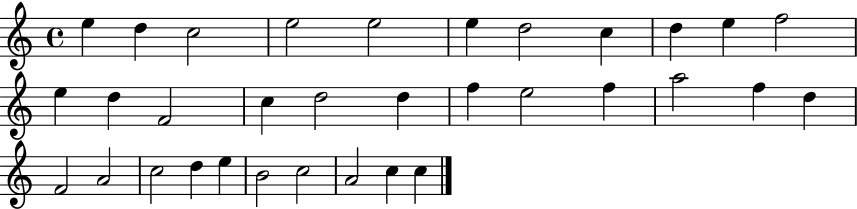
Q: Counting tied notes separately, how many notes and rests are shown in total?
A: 33